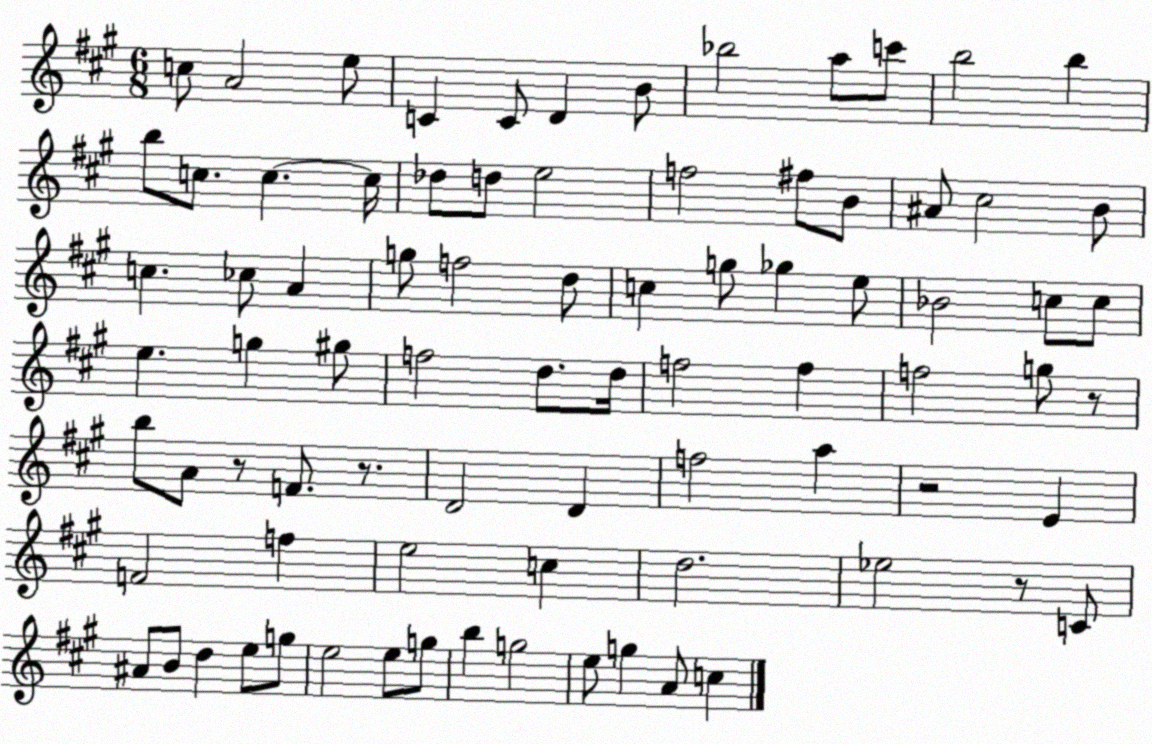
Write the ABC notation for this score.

X:1
T:
M:6/8
L:1/8
K:A
=c A4 e | =C2 =C D2 B | _b4 a =c' | b4 b2 |
b =c3/2 =c3- =c/2 | _d =d e4 | =f4 ^f B | ^A c4 B |
=c3 _c A2 | =g =f4 d | =c2 =g _g2 e | _B4 =c =c |
e3 =g2 ^g | =f4 d3/2 d/2 | =f4 =f2 | =f4 =g z |
b A z =F3/2 z3/2 | D4 D2 | =f4 a2 | z4 E2 |
=F4 =f2 | e4 =c2 | d6 | _e4 z =C |
^A B d2 e =g | e4 e =g | b2 =g4 | e =g2 A =c2 |]